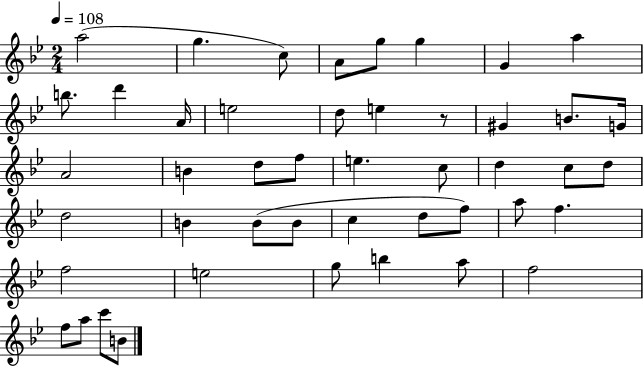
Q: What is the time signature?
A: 2/4